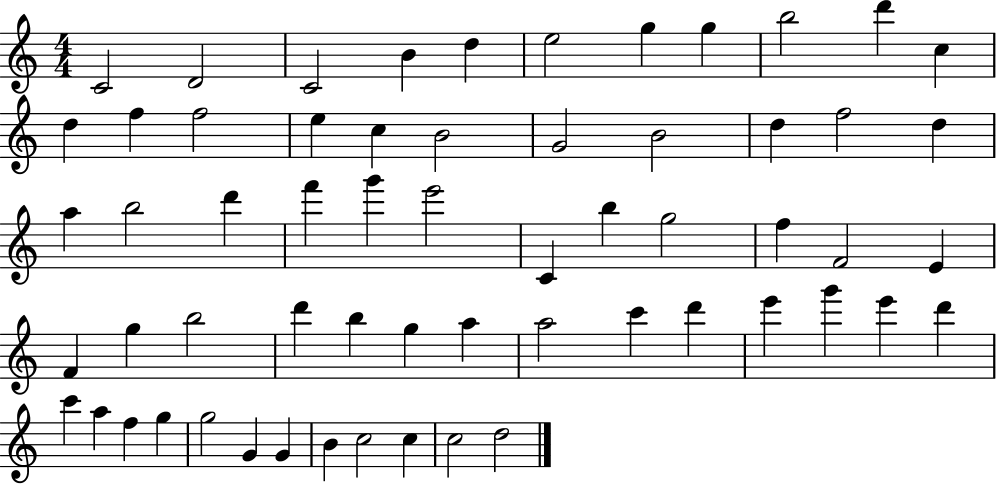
X:1
T:
M:4/4
L:1/8
K:C
C4 D4 | C4 B2 d2 | e4 g2 g2 | b4 d'2 c2 |
d2 f2 f4 | e2 c2 B4 | G4 B4 | d2 f4 d2 |
a2 b4 d'2 | f'2 g'2 e'4 | C2 b2 g4 | f2 F4 E2 |
F2 g2 b4 | d'2 b2 g2 a2 | a4 c'2 d'2 | e'2 g'2 e'2 d'2 |
c'2 a2 f2 g2 | g4 G2 G2 | B2 c4 c2 | c4 d4 |]